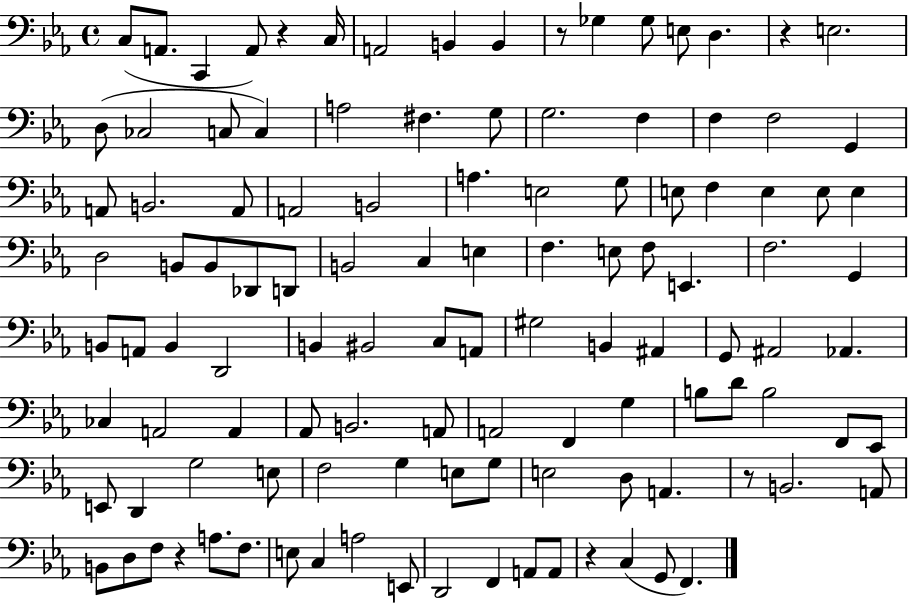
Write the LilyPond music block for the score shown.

{
  \clef bass
  \time 4/4
  \defaultTimeSignature
  \key ees \major
  c8( a,8. c,4 a,8) r4 c16 | a,2 b,4 b,4 | r8 ges4 ges8 e8 d4. | r4 e2. | \break d8( ces2 c8 c4) | a2 fis4. g8 | g2. f4 | f4 f2 g,4 | \break a,8 b,2. a,8 | a,2 b,2 | a4. e2 g8 | e8 f4 e4 e8 e4 | \break d2 b,8 b,8 des,8 d,8 | b,2 c4 e4 | f4. e8 f8 e,4. | f2. g,4 | \break b,8 a,8 b,4 d,2 | b,4 bis,2 c8 a,8 | gis2 b,4 ais,4 | g,8 ais,2 aes,4. | \break ces4 a,2 a,4 | aes,8 b,2. a,8 | a,2 f,4 g4 | b8 d'8 b2 f,8 ees,8 | \break e,8 d,4 g2 e8 | f2 g4 e8 g8 | e2 d8 a,4. | r8 b,2. a,8 | \break b,8 d8 f8 r4 a8. f8. | e8 c4 a2 e,8 | d,2 f,4 a,8 a,8 | r4 c4( g,8 f,4.) | \break \bar "|."
}